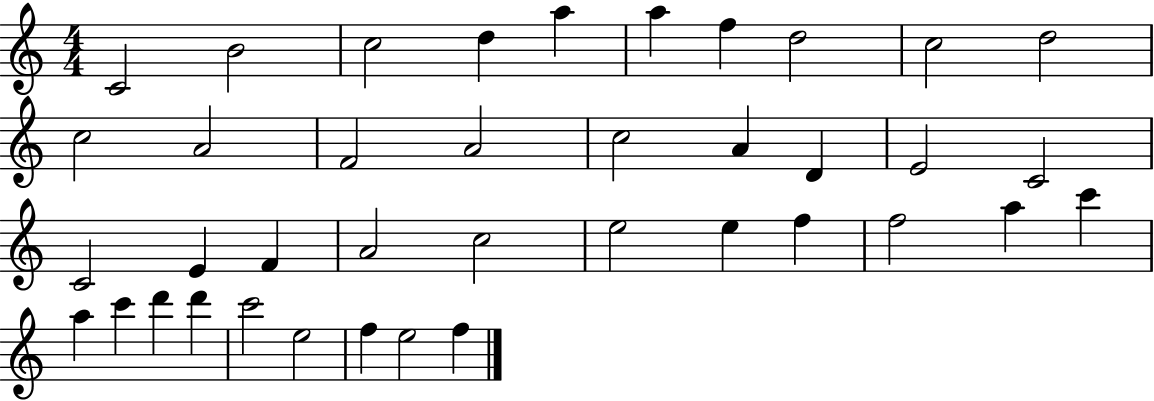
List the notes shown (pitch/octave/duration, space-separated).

C4/h B4/h C5/h D5/q A5/q A5/q F5/q D5/h C5/h D5/h C5/h A4/h F4/h A4/h C5/h A4/q D4/q E4/h C4/h C4/h E4/q F4/q A4/h C5/h E5/h E5/q F5/q F5/h A5/q C6/q A5/q C6/q D6/q D6/q C6/h E5/h F5/q E5/h F5/q